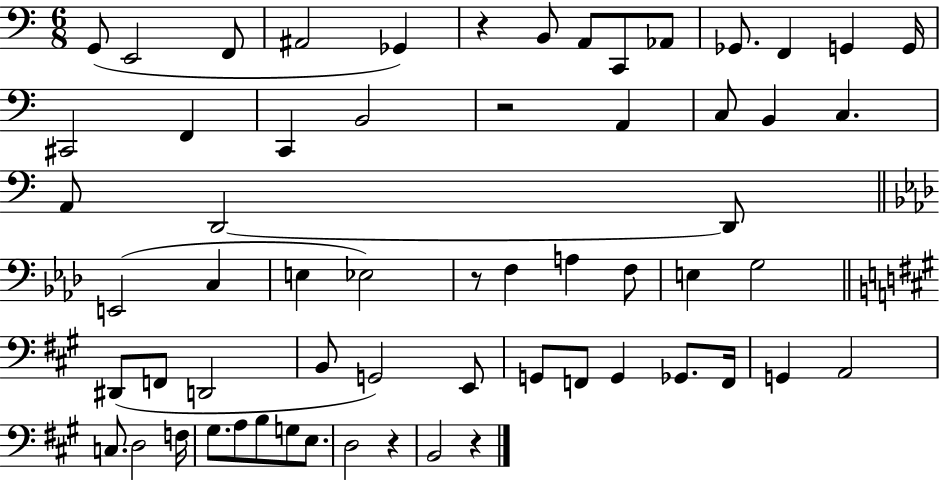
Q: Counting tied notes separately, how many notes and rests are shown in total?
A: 61